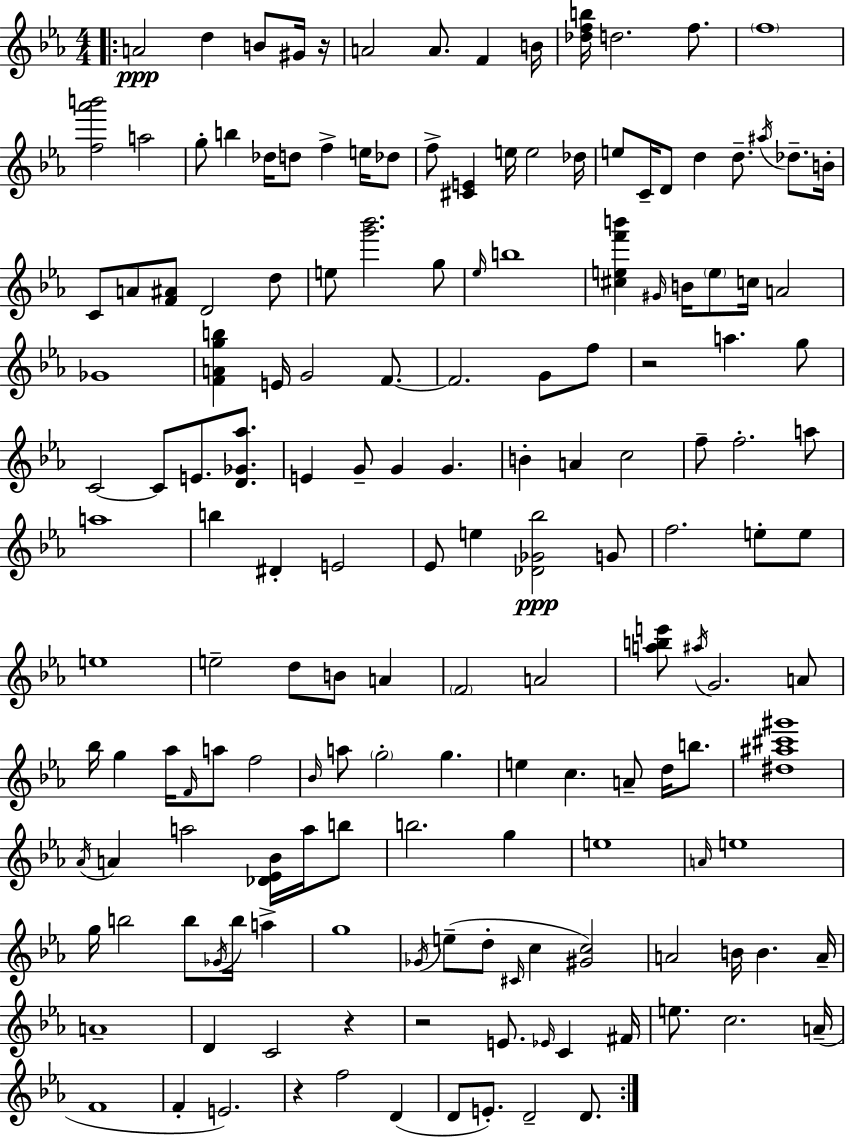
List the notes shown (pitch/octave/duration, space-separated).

A4/h D5/q B4/e G#4/s R/s A4/h A4/e. F4/q B4/s [Db5,F5,B5]/s D5/h. F5/e. F5/w [F5,Ab6,B6]/h A5/h G5/e B5/q Db5/s D5/e F5/q E5/s Db5/e F5/e [C#4,E4]/q E5/s E5/h Db5/s E5/e C4/s D4/e D5/q D5/e. {A#5/s} Db5/e. B4/s C4/e A4/e [F4,A#4]/e D4/h D5/e E5/e [G6,Bb6]/h. G5/e {Eb5/s} B5/w [C#5,E5,F6,B6]/q {G#4/s} B4/s E5/e C5/s A4/h Gb4/w [F4,A4,G5,B5]/q E4/s G4/h F4/e. F4/h. G4/e F5/e R/h A5/q. G5/e C4/h C4/e E4/e. [D4,Gb4,Ab5]/e. E4/q G4/e G4/q G4/q. B4/q A4/q C5/h F5/e F5/h. A5/e A5/w B5/q D#4/q E4/h Eb4/e E5/q [Db4,Gb4,Bb5]/h G4/e F5/h. E5/e E5/e E5/w E5/h D5/e B4/e A4/q F4/h A4/h [A5,B5,E6]/e {A#5/s} G4/h. A4/e Bb5/s G5/q Ab5/s {F4/s} A5/e F5/h {Bb4/s} A5/e G5/h G5/q. E5/q C5/q. A4/e D5/s B5/e. [D#5,A#5,C#6,G#6]/w {Ab4/s} A4/q A5/h [Db4,Eb4,Bb4]/s A5/s B5/e B5/h. G5/q E5/w {A4/s} E5/w G5/s B5/h B5/e {Gb4/s} B5/s A5/q G5/w {Gb4/s} E5/e D5/e {C#4/s} C5/q [G#4,C5]/h A4/h B4/s B4/q. A4/s A4/w D4/q C4/h R/q R/h E4/e. {Eb4/s} C4/q F#4/s E5/e. C5/h. A4/s F4/w F4/q E4/h. R/q F5/h D4/q D4/e E4/e. D4/h D4/e.